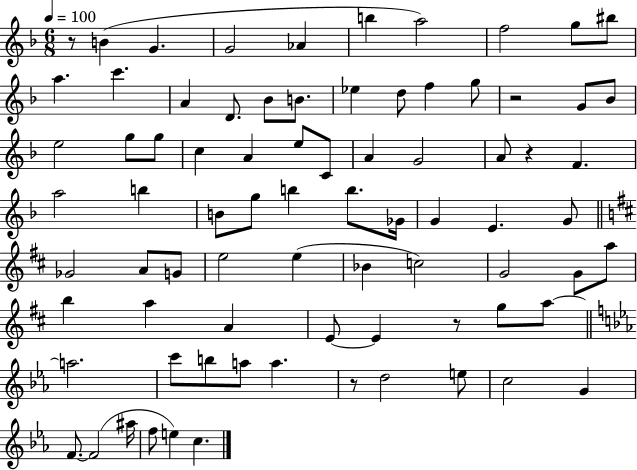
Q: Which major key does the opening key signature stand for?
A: F major